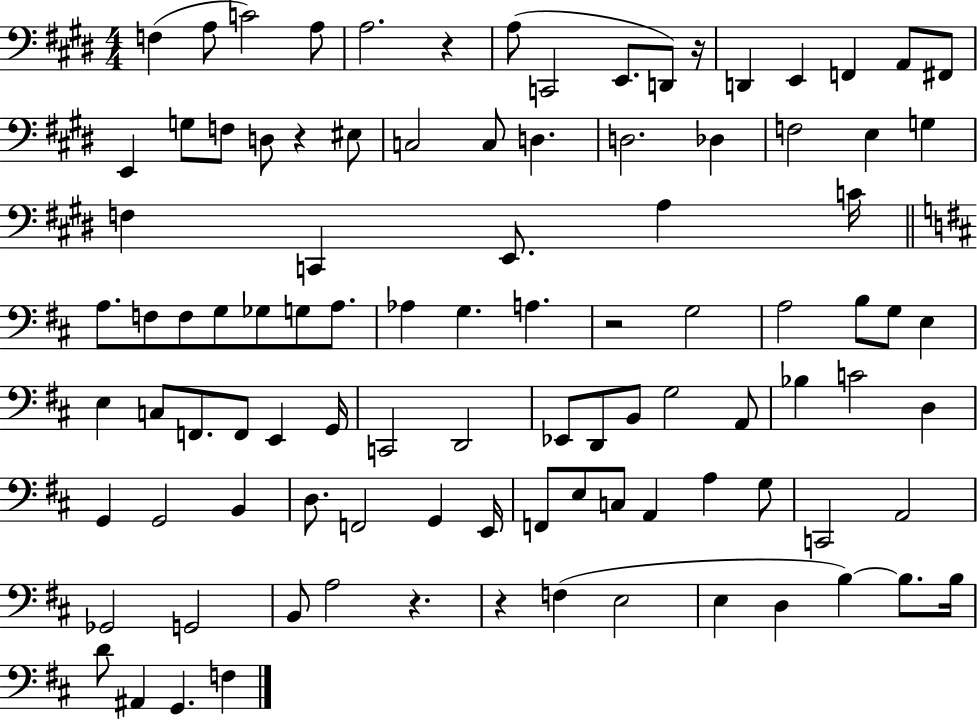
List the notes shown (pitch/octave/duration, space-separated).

F3/q A3/e C4/h A3/e A3/h. R/q A3/e C2/h E2/e. D2/e R/s D2/q E2/q F2/q A2/e F#2/e E2/q G3/e F3/e D3/e R/q E#3/e C3/h C3/e D3/q. D3/h. Db3/q F3/h E3/q G3/q F3/q C2/q E2/e. A3/q C4/s A3/e. F3/e F3/e G3/e Gb3/e G3/e A3/e. Ab3/q G3/q. A3/q. R/h G3/h A3/h B3/e G3/e E3/q E3/q C3/e F2/e. F2/e E2/q G2/s C2/h D2/h Eb2/e D2/e B2/e G3/h A2/e Bb3/q C4/h D3/q G2/q G2/h B2/q D3/e. F2/h G2/q E2/s F2/e E3/e C3/e A2/q A3/q G3/e C2/h A2/h Gb2/h G2/h B2/e A3/h R/q. R/q F3/q E3/h E3/q D3/q B3/q B3/e. B3/s D4/e A#2/q G2/q. F3/q